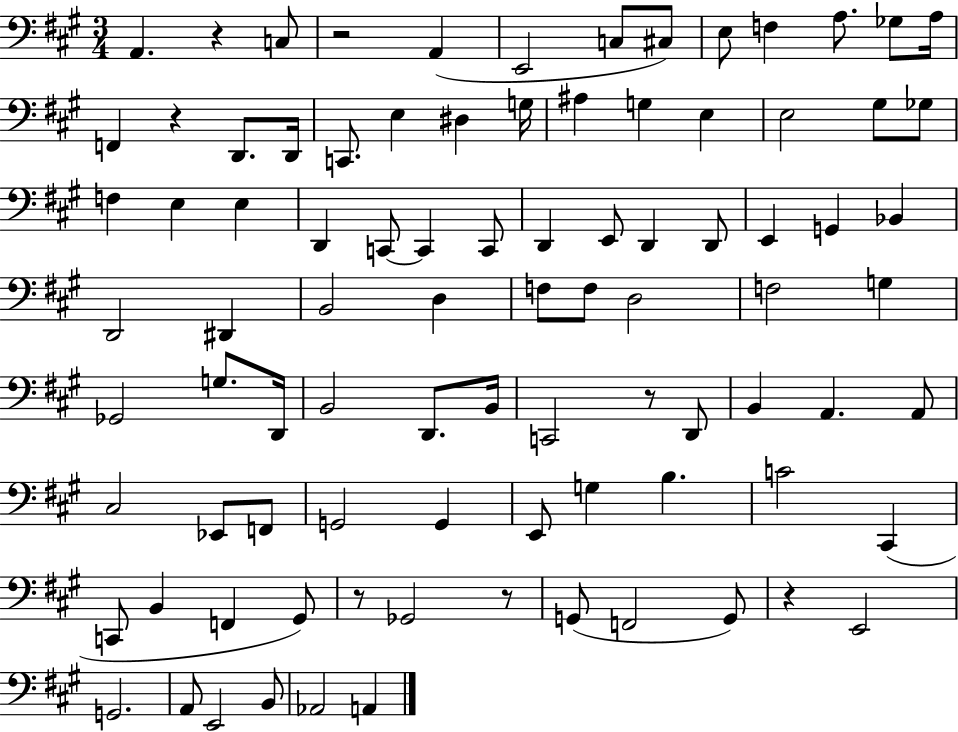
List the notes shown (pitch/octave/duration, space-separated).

A2/q. R/q C3/e R/h A2/q E2/h C3/e C#3/e E3/e F3/q A3/e. Gb3/e A3/s F2/q R/q D2/e. D2/s C2/e. E3/q D#3/q G3/s A#3/q G3/q E3/q E3/h G#3/e Gb3/e F3/q E3/q E3/q D2/q C2/e C2/q C2/e D2/q E2/e D2/q D2/e E2/q G2/q Bb2/q D2/h D#2/q B2/h D3/q F3/e F3/e D3/h F3/h G3/q Gb2/h G3/e. D2/s B2/h D2/e. B2/s C2/h R/e D2/e B2/q A2/q. A2/e C#3/h Eb2/e F2/e G2/h G2/q E2/e G3/q B3/q. C4/h C#2/q C2/e B2/q F2/q G#2/e R/e Gb2/h R/e G2/e F2/h G2/e R/q E2/h G2/h. A2/e E2/h B2/e Ab2/h A2/q